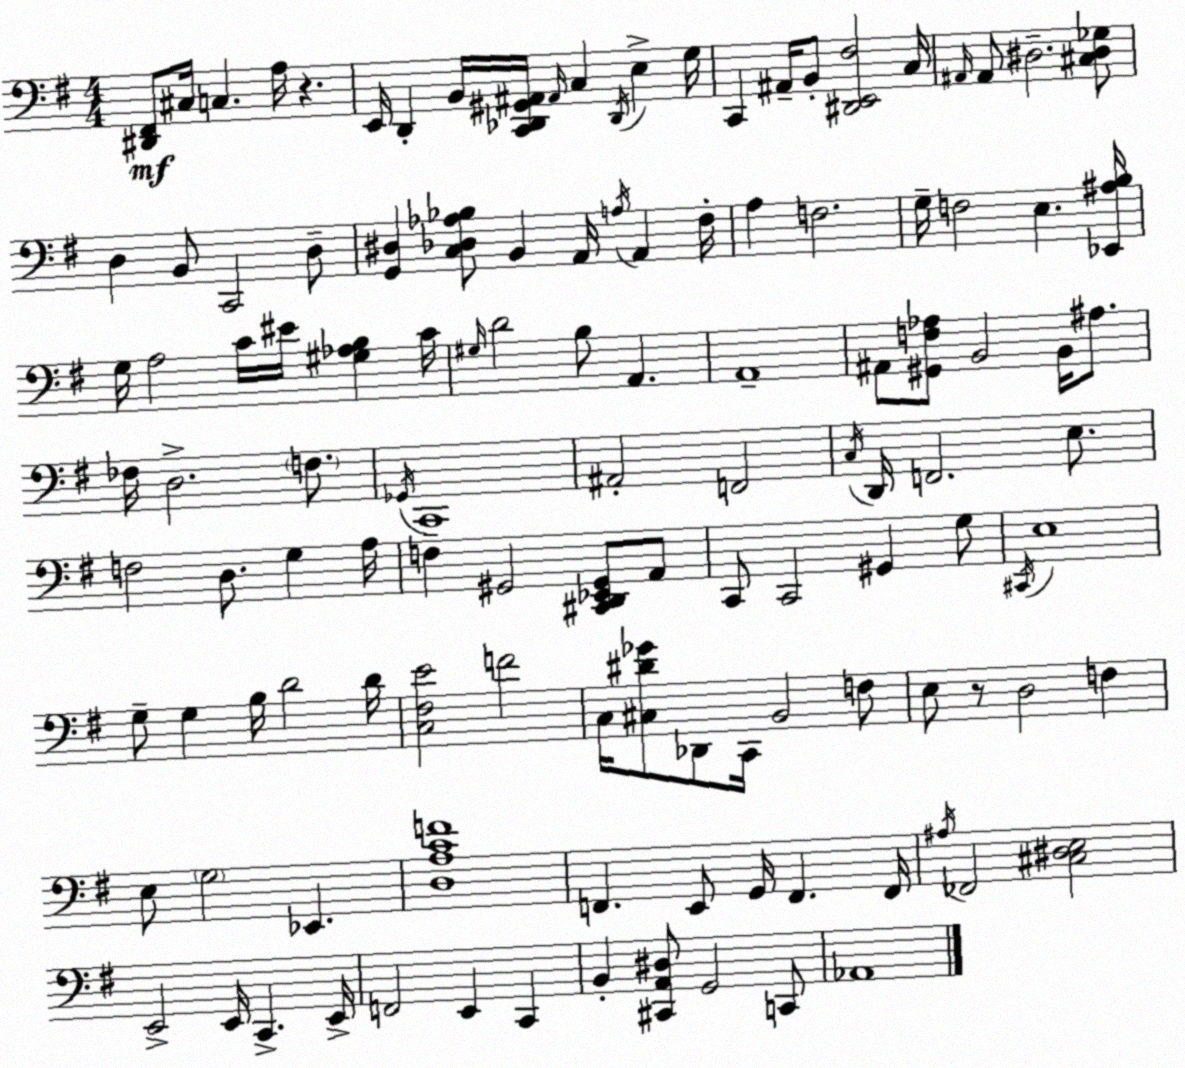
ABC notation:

X:1
T:
M:4/4
L:1/8
K:G clef=bass
!mf![^D,,F,,] ^C,/2 =C,3 A,/2 z3 | E,,/2 .D,,2 B,,/2 [C,,_D,,^G,,^A,,]/2 {^A,,/2} C,2 {/_D,,/2} !accent!E,2 =G,/2 | C,,2 !tenuto!^A,,/2 .B,, [^D,,E,,F,]4 C,/2 | {^A,,/2} ^A,, !tenuto!^D,6 [^C,^D,_G,] |
D,2 B,, C,,4 !tenuto!D, | [G,,^D,]2 [C,_D,_A,_B,] =B,,2 =A,,/2 {/=A,/2} =A,,2 .F,/2 | A,2 =F,6 | !tenuto!G,/2 =F,4 E,3 [_E,,^A,B,]/2 |
G,/2 A,4 C/2 ^E/2 [^G,_A,B,]2 C/2 | {^G,/2} D4 B, A,,3 | !tenuto!A,,8 | ^A,, [^G,,=F,_A,] B,,4 B,,/2 ^A,3/2 |
_F,/2 !accent!D,6 =F,3/2 | {/_G,,/2} C,,8 | .^A,,4 =F,,4 | {/C,/2} D,,/2 =F,,6 E,3/2 |
=F,4 D,3/2 G,2 A,/2 | !tenuto!=F,2 ^G,,4 [^C,,D,,_E,,^G,,] A,, | C,, C,,4 ^G,,2 =G, | {/^C,,/2} E,8 |
!tenuto!G, G,2 B,/2 D4 D/2 | [C,F,E]4 =F4 | C,/2 [^C,^D_G] _D,, =C,,/2 B,,4 =F, | E, z D,4 =F,2 |
E, G,4 _E,,3 | [D,A,C=F]8 | =F,,3 E,, G,,/2 =F,,3 =F,,/2 | {/^A,/2} _F,,4 [^C,^D,E,]4 |
!accent!E,,4 E,,/2 !accent!C,,3 !accent!E,,/2 | =F,,4 E,,2 C,,2 | .B,,2 [^C,,A,,^D,] G,,4 =C,, | _A,,8 |]